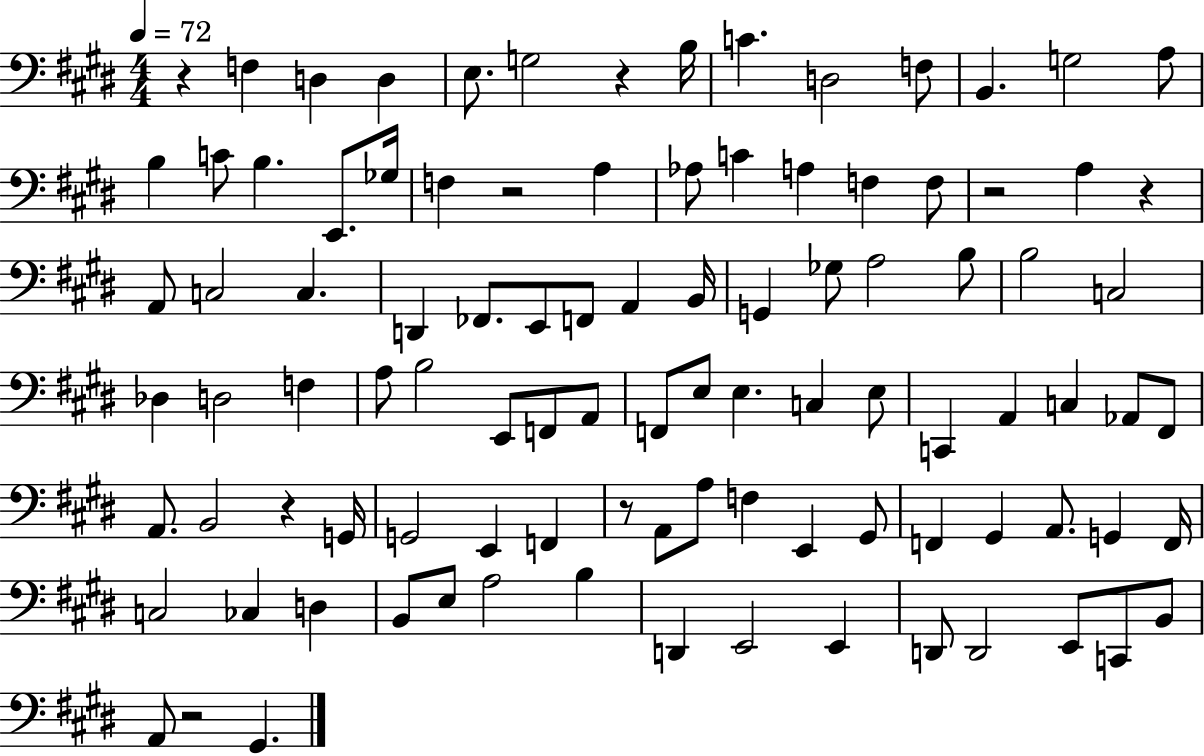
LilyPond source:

{
  \clef bass
  \numericTimeSignature
  \time 4/4
  \key e \major
  \tempo 4 = 72
  r4 f4 d4 d4 | e8. g2 r4 b16 | c'4. d2 f8 | b,4. g2 a8 | \break b4 c'8 b4. e,8. ges16 | f4 r2 a4 | aes8 c'4 a4 f4 f8 | r2 a4 r4 | \break a,8 c2 c4. | d,4 fes,8. e,8 f,8 a,4 b,16 | g,4 ges8 a2 b8 | b2 c2 | \break des4 d2 f4 | a8 b2 e,8 f,8 a,8 | f,8 e8 e4. c4 e8 | c,4 a,4 c4 aes,8 fis,8 | \break a,8. b,2 r4 g,16 | g,2 e,4 f,4 | r8 a,8 a8 f4 e,4 gis,8 | f,4 gis,4 a,8. g,4 f,16 | \break c2 ces4 d4 | b,8 e8 a2 b4 | d,4 e,2 e,4 | d,8 d,2 e,8 c,8 b,8 | \break a,8 r2 gis,4. | \bar "|."
}